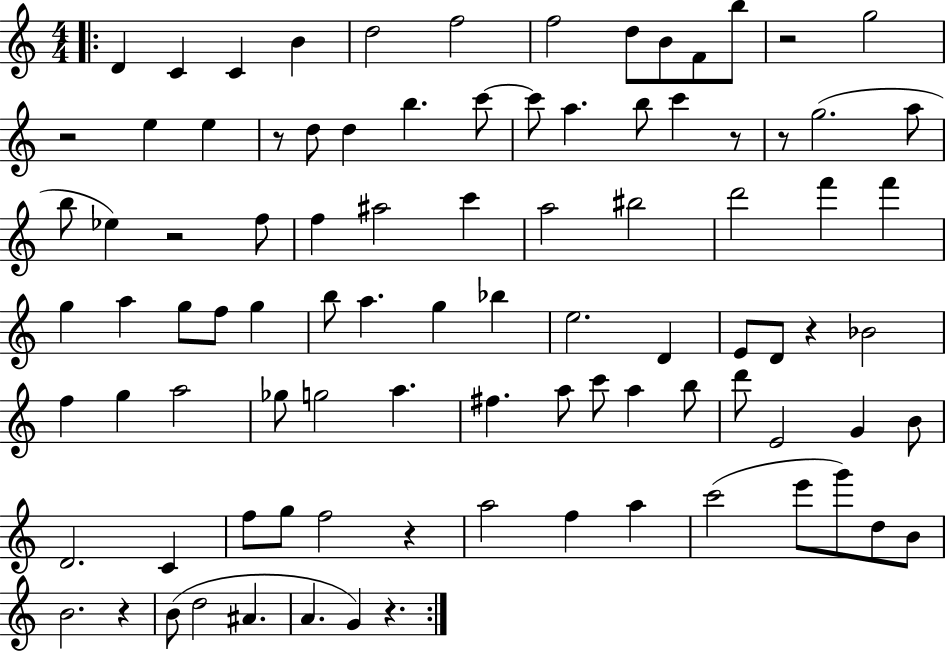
X:1
T:
M:4/4
L:1/8
K:C
|: D2 C2 C2 B2 | d4 f4 | f4 d B F b | z4 g4 |
z4 e2 e2 | z d d2 b3 c'- | c' a3 b c'2 z | z (g6 a |
b _e2) z4 f | f2 ^a4 c'2 | a4 ^b4 | d'4 f'2 f'2 |
g2 a2 g f g2 | b a3 g2 _b2 | e6 D2 | E D z2 _B4 |
f2 g2 a4 | _g =g4 a3 | ^f3 a c' a2 b | d' E4 G2 B |
D6 C2 | f g f4 z2 | a4 f2 a2 | (c'4 e' g') d B |
B6 z2 | (B d4 ^A3 | A3 G2) z3 :|